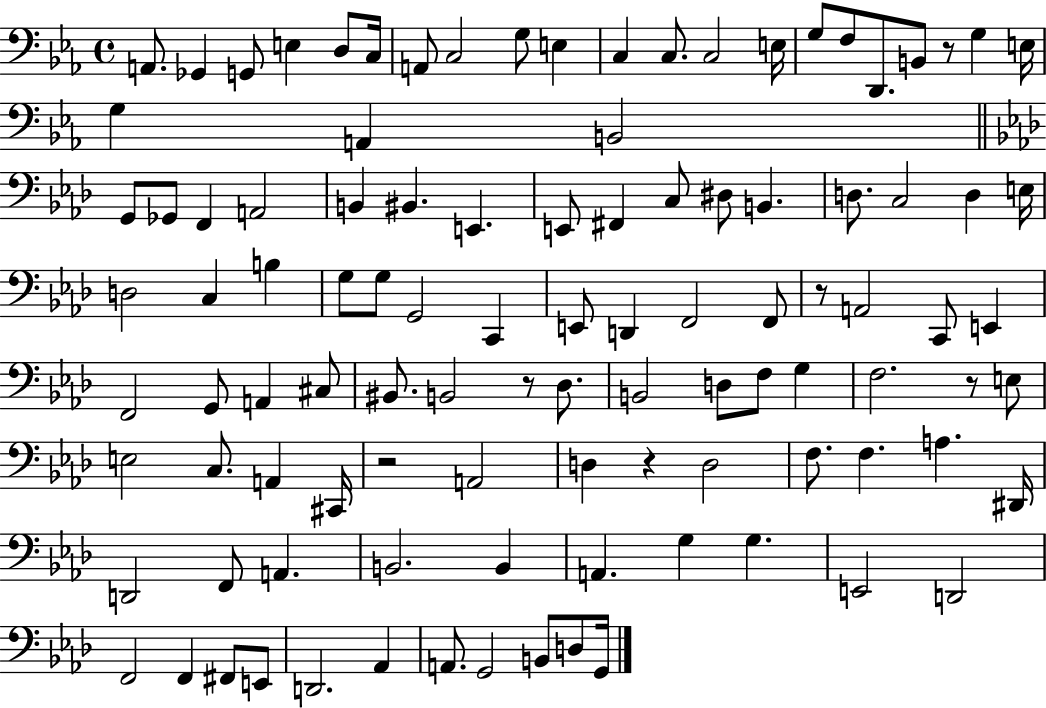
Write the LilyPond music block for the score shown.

{
  \clef bass
  \time 4/4
  \defaultTimeSignature
  \key ees \major
  a,8. ges,4 g,8 e4 d8 c16 | a,8 c2 g8 e4 | c4 c8. c2 e16 | g8 f8 d,8. b,8 r8 g4 e16 | \break g4 a,4 b,2 | \bar "||" \break \key aes \major g,8 ges,8 f,4 a,2 | b,4 bis,4. e,4. | e,8 fis,4 c8 dis8 b,4. | d8. c2 d4 e16 | \break d2 c4 b4 | g8 g8 g,2 c,4 | e,8 d,4 f,2 f,8 | r8 a,2 c,8 e,4 | \break f,2 g,8 a,4 cis8 | bis,8. b,2 r8 des8. | b,2 d8 f8 g4 | f2. r8 e8 | \break e2 c8. a,4 cis,16 | r2 a,2 | d4 r4 d2 | f8. f4. a4. dis,16 | \break d,2 f,8 a,4. | b,2. b,4 | a,4. g4 g4. | e,2 d,2 | \break f,2 f,4 fis,8 e,8 | d,2. aes,4 | a,8. g,2 b,8 d8 g,16 | \bar "|."
}